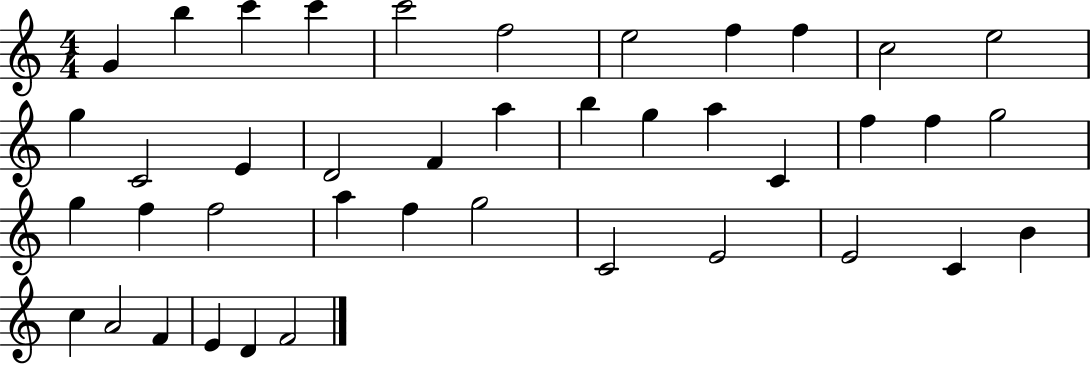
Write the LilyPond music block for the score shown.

{
  \clef treble
  \numericTimeSignature
  \time 4/4
  \key c \major
  g'4 b''4 c'''4 c'''4 | c'''2 f''2 | e''2 f''4 f''4 | c''2 e''2 | \break g''4 c'2 e'4 | d'2 f'4 a''4 | b''4 g''4 a''4 c'4 | f''4 f''4 g''2 | \break g''4 f''4 f''2 | a''4 f''4 g''2 | c'2 e'2 | e'2 c'4 b'4 | \break c''4 a'2 f'4 | e'4 d'4 f'2 | \bar "|."
}